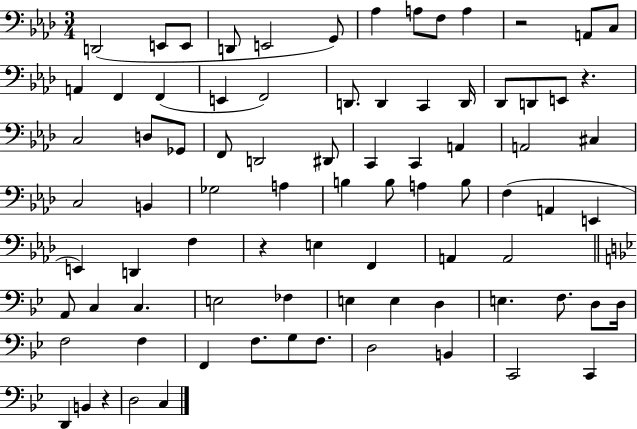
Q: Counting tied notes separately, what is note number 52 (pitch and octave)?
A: A2